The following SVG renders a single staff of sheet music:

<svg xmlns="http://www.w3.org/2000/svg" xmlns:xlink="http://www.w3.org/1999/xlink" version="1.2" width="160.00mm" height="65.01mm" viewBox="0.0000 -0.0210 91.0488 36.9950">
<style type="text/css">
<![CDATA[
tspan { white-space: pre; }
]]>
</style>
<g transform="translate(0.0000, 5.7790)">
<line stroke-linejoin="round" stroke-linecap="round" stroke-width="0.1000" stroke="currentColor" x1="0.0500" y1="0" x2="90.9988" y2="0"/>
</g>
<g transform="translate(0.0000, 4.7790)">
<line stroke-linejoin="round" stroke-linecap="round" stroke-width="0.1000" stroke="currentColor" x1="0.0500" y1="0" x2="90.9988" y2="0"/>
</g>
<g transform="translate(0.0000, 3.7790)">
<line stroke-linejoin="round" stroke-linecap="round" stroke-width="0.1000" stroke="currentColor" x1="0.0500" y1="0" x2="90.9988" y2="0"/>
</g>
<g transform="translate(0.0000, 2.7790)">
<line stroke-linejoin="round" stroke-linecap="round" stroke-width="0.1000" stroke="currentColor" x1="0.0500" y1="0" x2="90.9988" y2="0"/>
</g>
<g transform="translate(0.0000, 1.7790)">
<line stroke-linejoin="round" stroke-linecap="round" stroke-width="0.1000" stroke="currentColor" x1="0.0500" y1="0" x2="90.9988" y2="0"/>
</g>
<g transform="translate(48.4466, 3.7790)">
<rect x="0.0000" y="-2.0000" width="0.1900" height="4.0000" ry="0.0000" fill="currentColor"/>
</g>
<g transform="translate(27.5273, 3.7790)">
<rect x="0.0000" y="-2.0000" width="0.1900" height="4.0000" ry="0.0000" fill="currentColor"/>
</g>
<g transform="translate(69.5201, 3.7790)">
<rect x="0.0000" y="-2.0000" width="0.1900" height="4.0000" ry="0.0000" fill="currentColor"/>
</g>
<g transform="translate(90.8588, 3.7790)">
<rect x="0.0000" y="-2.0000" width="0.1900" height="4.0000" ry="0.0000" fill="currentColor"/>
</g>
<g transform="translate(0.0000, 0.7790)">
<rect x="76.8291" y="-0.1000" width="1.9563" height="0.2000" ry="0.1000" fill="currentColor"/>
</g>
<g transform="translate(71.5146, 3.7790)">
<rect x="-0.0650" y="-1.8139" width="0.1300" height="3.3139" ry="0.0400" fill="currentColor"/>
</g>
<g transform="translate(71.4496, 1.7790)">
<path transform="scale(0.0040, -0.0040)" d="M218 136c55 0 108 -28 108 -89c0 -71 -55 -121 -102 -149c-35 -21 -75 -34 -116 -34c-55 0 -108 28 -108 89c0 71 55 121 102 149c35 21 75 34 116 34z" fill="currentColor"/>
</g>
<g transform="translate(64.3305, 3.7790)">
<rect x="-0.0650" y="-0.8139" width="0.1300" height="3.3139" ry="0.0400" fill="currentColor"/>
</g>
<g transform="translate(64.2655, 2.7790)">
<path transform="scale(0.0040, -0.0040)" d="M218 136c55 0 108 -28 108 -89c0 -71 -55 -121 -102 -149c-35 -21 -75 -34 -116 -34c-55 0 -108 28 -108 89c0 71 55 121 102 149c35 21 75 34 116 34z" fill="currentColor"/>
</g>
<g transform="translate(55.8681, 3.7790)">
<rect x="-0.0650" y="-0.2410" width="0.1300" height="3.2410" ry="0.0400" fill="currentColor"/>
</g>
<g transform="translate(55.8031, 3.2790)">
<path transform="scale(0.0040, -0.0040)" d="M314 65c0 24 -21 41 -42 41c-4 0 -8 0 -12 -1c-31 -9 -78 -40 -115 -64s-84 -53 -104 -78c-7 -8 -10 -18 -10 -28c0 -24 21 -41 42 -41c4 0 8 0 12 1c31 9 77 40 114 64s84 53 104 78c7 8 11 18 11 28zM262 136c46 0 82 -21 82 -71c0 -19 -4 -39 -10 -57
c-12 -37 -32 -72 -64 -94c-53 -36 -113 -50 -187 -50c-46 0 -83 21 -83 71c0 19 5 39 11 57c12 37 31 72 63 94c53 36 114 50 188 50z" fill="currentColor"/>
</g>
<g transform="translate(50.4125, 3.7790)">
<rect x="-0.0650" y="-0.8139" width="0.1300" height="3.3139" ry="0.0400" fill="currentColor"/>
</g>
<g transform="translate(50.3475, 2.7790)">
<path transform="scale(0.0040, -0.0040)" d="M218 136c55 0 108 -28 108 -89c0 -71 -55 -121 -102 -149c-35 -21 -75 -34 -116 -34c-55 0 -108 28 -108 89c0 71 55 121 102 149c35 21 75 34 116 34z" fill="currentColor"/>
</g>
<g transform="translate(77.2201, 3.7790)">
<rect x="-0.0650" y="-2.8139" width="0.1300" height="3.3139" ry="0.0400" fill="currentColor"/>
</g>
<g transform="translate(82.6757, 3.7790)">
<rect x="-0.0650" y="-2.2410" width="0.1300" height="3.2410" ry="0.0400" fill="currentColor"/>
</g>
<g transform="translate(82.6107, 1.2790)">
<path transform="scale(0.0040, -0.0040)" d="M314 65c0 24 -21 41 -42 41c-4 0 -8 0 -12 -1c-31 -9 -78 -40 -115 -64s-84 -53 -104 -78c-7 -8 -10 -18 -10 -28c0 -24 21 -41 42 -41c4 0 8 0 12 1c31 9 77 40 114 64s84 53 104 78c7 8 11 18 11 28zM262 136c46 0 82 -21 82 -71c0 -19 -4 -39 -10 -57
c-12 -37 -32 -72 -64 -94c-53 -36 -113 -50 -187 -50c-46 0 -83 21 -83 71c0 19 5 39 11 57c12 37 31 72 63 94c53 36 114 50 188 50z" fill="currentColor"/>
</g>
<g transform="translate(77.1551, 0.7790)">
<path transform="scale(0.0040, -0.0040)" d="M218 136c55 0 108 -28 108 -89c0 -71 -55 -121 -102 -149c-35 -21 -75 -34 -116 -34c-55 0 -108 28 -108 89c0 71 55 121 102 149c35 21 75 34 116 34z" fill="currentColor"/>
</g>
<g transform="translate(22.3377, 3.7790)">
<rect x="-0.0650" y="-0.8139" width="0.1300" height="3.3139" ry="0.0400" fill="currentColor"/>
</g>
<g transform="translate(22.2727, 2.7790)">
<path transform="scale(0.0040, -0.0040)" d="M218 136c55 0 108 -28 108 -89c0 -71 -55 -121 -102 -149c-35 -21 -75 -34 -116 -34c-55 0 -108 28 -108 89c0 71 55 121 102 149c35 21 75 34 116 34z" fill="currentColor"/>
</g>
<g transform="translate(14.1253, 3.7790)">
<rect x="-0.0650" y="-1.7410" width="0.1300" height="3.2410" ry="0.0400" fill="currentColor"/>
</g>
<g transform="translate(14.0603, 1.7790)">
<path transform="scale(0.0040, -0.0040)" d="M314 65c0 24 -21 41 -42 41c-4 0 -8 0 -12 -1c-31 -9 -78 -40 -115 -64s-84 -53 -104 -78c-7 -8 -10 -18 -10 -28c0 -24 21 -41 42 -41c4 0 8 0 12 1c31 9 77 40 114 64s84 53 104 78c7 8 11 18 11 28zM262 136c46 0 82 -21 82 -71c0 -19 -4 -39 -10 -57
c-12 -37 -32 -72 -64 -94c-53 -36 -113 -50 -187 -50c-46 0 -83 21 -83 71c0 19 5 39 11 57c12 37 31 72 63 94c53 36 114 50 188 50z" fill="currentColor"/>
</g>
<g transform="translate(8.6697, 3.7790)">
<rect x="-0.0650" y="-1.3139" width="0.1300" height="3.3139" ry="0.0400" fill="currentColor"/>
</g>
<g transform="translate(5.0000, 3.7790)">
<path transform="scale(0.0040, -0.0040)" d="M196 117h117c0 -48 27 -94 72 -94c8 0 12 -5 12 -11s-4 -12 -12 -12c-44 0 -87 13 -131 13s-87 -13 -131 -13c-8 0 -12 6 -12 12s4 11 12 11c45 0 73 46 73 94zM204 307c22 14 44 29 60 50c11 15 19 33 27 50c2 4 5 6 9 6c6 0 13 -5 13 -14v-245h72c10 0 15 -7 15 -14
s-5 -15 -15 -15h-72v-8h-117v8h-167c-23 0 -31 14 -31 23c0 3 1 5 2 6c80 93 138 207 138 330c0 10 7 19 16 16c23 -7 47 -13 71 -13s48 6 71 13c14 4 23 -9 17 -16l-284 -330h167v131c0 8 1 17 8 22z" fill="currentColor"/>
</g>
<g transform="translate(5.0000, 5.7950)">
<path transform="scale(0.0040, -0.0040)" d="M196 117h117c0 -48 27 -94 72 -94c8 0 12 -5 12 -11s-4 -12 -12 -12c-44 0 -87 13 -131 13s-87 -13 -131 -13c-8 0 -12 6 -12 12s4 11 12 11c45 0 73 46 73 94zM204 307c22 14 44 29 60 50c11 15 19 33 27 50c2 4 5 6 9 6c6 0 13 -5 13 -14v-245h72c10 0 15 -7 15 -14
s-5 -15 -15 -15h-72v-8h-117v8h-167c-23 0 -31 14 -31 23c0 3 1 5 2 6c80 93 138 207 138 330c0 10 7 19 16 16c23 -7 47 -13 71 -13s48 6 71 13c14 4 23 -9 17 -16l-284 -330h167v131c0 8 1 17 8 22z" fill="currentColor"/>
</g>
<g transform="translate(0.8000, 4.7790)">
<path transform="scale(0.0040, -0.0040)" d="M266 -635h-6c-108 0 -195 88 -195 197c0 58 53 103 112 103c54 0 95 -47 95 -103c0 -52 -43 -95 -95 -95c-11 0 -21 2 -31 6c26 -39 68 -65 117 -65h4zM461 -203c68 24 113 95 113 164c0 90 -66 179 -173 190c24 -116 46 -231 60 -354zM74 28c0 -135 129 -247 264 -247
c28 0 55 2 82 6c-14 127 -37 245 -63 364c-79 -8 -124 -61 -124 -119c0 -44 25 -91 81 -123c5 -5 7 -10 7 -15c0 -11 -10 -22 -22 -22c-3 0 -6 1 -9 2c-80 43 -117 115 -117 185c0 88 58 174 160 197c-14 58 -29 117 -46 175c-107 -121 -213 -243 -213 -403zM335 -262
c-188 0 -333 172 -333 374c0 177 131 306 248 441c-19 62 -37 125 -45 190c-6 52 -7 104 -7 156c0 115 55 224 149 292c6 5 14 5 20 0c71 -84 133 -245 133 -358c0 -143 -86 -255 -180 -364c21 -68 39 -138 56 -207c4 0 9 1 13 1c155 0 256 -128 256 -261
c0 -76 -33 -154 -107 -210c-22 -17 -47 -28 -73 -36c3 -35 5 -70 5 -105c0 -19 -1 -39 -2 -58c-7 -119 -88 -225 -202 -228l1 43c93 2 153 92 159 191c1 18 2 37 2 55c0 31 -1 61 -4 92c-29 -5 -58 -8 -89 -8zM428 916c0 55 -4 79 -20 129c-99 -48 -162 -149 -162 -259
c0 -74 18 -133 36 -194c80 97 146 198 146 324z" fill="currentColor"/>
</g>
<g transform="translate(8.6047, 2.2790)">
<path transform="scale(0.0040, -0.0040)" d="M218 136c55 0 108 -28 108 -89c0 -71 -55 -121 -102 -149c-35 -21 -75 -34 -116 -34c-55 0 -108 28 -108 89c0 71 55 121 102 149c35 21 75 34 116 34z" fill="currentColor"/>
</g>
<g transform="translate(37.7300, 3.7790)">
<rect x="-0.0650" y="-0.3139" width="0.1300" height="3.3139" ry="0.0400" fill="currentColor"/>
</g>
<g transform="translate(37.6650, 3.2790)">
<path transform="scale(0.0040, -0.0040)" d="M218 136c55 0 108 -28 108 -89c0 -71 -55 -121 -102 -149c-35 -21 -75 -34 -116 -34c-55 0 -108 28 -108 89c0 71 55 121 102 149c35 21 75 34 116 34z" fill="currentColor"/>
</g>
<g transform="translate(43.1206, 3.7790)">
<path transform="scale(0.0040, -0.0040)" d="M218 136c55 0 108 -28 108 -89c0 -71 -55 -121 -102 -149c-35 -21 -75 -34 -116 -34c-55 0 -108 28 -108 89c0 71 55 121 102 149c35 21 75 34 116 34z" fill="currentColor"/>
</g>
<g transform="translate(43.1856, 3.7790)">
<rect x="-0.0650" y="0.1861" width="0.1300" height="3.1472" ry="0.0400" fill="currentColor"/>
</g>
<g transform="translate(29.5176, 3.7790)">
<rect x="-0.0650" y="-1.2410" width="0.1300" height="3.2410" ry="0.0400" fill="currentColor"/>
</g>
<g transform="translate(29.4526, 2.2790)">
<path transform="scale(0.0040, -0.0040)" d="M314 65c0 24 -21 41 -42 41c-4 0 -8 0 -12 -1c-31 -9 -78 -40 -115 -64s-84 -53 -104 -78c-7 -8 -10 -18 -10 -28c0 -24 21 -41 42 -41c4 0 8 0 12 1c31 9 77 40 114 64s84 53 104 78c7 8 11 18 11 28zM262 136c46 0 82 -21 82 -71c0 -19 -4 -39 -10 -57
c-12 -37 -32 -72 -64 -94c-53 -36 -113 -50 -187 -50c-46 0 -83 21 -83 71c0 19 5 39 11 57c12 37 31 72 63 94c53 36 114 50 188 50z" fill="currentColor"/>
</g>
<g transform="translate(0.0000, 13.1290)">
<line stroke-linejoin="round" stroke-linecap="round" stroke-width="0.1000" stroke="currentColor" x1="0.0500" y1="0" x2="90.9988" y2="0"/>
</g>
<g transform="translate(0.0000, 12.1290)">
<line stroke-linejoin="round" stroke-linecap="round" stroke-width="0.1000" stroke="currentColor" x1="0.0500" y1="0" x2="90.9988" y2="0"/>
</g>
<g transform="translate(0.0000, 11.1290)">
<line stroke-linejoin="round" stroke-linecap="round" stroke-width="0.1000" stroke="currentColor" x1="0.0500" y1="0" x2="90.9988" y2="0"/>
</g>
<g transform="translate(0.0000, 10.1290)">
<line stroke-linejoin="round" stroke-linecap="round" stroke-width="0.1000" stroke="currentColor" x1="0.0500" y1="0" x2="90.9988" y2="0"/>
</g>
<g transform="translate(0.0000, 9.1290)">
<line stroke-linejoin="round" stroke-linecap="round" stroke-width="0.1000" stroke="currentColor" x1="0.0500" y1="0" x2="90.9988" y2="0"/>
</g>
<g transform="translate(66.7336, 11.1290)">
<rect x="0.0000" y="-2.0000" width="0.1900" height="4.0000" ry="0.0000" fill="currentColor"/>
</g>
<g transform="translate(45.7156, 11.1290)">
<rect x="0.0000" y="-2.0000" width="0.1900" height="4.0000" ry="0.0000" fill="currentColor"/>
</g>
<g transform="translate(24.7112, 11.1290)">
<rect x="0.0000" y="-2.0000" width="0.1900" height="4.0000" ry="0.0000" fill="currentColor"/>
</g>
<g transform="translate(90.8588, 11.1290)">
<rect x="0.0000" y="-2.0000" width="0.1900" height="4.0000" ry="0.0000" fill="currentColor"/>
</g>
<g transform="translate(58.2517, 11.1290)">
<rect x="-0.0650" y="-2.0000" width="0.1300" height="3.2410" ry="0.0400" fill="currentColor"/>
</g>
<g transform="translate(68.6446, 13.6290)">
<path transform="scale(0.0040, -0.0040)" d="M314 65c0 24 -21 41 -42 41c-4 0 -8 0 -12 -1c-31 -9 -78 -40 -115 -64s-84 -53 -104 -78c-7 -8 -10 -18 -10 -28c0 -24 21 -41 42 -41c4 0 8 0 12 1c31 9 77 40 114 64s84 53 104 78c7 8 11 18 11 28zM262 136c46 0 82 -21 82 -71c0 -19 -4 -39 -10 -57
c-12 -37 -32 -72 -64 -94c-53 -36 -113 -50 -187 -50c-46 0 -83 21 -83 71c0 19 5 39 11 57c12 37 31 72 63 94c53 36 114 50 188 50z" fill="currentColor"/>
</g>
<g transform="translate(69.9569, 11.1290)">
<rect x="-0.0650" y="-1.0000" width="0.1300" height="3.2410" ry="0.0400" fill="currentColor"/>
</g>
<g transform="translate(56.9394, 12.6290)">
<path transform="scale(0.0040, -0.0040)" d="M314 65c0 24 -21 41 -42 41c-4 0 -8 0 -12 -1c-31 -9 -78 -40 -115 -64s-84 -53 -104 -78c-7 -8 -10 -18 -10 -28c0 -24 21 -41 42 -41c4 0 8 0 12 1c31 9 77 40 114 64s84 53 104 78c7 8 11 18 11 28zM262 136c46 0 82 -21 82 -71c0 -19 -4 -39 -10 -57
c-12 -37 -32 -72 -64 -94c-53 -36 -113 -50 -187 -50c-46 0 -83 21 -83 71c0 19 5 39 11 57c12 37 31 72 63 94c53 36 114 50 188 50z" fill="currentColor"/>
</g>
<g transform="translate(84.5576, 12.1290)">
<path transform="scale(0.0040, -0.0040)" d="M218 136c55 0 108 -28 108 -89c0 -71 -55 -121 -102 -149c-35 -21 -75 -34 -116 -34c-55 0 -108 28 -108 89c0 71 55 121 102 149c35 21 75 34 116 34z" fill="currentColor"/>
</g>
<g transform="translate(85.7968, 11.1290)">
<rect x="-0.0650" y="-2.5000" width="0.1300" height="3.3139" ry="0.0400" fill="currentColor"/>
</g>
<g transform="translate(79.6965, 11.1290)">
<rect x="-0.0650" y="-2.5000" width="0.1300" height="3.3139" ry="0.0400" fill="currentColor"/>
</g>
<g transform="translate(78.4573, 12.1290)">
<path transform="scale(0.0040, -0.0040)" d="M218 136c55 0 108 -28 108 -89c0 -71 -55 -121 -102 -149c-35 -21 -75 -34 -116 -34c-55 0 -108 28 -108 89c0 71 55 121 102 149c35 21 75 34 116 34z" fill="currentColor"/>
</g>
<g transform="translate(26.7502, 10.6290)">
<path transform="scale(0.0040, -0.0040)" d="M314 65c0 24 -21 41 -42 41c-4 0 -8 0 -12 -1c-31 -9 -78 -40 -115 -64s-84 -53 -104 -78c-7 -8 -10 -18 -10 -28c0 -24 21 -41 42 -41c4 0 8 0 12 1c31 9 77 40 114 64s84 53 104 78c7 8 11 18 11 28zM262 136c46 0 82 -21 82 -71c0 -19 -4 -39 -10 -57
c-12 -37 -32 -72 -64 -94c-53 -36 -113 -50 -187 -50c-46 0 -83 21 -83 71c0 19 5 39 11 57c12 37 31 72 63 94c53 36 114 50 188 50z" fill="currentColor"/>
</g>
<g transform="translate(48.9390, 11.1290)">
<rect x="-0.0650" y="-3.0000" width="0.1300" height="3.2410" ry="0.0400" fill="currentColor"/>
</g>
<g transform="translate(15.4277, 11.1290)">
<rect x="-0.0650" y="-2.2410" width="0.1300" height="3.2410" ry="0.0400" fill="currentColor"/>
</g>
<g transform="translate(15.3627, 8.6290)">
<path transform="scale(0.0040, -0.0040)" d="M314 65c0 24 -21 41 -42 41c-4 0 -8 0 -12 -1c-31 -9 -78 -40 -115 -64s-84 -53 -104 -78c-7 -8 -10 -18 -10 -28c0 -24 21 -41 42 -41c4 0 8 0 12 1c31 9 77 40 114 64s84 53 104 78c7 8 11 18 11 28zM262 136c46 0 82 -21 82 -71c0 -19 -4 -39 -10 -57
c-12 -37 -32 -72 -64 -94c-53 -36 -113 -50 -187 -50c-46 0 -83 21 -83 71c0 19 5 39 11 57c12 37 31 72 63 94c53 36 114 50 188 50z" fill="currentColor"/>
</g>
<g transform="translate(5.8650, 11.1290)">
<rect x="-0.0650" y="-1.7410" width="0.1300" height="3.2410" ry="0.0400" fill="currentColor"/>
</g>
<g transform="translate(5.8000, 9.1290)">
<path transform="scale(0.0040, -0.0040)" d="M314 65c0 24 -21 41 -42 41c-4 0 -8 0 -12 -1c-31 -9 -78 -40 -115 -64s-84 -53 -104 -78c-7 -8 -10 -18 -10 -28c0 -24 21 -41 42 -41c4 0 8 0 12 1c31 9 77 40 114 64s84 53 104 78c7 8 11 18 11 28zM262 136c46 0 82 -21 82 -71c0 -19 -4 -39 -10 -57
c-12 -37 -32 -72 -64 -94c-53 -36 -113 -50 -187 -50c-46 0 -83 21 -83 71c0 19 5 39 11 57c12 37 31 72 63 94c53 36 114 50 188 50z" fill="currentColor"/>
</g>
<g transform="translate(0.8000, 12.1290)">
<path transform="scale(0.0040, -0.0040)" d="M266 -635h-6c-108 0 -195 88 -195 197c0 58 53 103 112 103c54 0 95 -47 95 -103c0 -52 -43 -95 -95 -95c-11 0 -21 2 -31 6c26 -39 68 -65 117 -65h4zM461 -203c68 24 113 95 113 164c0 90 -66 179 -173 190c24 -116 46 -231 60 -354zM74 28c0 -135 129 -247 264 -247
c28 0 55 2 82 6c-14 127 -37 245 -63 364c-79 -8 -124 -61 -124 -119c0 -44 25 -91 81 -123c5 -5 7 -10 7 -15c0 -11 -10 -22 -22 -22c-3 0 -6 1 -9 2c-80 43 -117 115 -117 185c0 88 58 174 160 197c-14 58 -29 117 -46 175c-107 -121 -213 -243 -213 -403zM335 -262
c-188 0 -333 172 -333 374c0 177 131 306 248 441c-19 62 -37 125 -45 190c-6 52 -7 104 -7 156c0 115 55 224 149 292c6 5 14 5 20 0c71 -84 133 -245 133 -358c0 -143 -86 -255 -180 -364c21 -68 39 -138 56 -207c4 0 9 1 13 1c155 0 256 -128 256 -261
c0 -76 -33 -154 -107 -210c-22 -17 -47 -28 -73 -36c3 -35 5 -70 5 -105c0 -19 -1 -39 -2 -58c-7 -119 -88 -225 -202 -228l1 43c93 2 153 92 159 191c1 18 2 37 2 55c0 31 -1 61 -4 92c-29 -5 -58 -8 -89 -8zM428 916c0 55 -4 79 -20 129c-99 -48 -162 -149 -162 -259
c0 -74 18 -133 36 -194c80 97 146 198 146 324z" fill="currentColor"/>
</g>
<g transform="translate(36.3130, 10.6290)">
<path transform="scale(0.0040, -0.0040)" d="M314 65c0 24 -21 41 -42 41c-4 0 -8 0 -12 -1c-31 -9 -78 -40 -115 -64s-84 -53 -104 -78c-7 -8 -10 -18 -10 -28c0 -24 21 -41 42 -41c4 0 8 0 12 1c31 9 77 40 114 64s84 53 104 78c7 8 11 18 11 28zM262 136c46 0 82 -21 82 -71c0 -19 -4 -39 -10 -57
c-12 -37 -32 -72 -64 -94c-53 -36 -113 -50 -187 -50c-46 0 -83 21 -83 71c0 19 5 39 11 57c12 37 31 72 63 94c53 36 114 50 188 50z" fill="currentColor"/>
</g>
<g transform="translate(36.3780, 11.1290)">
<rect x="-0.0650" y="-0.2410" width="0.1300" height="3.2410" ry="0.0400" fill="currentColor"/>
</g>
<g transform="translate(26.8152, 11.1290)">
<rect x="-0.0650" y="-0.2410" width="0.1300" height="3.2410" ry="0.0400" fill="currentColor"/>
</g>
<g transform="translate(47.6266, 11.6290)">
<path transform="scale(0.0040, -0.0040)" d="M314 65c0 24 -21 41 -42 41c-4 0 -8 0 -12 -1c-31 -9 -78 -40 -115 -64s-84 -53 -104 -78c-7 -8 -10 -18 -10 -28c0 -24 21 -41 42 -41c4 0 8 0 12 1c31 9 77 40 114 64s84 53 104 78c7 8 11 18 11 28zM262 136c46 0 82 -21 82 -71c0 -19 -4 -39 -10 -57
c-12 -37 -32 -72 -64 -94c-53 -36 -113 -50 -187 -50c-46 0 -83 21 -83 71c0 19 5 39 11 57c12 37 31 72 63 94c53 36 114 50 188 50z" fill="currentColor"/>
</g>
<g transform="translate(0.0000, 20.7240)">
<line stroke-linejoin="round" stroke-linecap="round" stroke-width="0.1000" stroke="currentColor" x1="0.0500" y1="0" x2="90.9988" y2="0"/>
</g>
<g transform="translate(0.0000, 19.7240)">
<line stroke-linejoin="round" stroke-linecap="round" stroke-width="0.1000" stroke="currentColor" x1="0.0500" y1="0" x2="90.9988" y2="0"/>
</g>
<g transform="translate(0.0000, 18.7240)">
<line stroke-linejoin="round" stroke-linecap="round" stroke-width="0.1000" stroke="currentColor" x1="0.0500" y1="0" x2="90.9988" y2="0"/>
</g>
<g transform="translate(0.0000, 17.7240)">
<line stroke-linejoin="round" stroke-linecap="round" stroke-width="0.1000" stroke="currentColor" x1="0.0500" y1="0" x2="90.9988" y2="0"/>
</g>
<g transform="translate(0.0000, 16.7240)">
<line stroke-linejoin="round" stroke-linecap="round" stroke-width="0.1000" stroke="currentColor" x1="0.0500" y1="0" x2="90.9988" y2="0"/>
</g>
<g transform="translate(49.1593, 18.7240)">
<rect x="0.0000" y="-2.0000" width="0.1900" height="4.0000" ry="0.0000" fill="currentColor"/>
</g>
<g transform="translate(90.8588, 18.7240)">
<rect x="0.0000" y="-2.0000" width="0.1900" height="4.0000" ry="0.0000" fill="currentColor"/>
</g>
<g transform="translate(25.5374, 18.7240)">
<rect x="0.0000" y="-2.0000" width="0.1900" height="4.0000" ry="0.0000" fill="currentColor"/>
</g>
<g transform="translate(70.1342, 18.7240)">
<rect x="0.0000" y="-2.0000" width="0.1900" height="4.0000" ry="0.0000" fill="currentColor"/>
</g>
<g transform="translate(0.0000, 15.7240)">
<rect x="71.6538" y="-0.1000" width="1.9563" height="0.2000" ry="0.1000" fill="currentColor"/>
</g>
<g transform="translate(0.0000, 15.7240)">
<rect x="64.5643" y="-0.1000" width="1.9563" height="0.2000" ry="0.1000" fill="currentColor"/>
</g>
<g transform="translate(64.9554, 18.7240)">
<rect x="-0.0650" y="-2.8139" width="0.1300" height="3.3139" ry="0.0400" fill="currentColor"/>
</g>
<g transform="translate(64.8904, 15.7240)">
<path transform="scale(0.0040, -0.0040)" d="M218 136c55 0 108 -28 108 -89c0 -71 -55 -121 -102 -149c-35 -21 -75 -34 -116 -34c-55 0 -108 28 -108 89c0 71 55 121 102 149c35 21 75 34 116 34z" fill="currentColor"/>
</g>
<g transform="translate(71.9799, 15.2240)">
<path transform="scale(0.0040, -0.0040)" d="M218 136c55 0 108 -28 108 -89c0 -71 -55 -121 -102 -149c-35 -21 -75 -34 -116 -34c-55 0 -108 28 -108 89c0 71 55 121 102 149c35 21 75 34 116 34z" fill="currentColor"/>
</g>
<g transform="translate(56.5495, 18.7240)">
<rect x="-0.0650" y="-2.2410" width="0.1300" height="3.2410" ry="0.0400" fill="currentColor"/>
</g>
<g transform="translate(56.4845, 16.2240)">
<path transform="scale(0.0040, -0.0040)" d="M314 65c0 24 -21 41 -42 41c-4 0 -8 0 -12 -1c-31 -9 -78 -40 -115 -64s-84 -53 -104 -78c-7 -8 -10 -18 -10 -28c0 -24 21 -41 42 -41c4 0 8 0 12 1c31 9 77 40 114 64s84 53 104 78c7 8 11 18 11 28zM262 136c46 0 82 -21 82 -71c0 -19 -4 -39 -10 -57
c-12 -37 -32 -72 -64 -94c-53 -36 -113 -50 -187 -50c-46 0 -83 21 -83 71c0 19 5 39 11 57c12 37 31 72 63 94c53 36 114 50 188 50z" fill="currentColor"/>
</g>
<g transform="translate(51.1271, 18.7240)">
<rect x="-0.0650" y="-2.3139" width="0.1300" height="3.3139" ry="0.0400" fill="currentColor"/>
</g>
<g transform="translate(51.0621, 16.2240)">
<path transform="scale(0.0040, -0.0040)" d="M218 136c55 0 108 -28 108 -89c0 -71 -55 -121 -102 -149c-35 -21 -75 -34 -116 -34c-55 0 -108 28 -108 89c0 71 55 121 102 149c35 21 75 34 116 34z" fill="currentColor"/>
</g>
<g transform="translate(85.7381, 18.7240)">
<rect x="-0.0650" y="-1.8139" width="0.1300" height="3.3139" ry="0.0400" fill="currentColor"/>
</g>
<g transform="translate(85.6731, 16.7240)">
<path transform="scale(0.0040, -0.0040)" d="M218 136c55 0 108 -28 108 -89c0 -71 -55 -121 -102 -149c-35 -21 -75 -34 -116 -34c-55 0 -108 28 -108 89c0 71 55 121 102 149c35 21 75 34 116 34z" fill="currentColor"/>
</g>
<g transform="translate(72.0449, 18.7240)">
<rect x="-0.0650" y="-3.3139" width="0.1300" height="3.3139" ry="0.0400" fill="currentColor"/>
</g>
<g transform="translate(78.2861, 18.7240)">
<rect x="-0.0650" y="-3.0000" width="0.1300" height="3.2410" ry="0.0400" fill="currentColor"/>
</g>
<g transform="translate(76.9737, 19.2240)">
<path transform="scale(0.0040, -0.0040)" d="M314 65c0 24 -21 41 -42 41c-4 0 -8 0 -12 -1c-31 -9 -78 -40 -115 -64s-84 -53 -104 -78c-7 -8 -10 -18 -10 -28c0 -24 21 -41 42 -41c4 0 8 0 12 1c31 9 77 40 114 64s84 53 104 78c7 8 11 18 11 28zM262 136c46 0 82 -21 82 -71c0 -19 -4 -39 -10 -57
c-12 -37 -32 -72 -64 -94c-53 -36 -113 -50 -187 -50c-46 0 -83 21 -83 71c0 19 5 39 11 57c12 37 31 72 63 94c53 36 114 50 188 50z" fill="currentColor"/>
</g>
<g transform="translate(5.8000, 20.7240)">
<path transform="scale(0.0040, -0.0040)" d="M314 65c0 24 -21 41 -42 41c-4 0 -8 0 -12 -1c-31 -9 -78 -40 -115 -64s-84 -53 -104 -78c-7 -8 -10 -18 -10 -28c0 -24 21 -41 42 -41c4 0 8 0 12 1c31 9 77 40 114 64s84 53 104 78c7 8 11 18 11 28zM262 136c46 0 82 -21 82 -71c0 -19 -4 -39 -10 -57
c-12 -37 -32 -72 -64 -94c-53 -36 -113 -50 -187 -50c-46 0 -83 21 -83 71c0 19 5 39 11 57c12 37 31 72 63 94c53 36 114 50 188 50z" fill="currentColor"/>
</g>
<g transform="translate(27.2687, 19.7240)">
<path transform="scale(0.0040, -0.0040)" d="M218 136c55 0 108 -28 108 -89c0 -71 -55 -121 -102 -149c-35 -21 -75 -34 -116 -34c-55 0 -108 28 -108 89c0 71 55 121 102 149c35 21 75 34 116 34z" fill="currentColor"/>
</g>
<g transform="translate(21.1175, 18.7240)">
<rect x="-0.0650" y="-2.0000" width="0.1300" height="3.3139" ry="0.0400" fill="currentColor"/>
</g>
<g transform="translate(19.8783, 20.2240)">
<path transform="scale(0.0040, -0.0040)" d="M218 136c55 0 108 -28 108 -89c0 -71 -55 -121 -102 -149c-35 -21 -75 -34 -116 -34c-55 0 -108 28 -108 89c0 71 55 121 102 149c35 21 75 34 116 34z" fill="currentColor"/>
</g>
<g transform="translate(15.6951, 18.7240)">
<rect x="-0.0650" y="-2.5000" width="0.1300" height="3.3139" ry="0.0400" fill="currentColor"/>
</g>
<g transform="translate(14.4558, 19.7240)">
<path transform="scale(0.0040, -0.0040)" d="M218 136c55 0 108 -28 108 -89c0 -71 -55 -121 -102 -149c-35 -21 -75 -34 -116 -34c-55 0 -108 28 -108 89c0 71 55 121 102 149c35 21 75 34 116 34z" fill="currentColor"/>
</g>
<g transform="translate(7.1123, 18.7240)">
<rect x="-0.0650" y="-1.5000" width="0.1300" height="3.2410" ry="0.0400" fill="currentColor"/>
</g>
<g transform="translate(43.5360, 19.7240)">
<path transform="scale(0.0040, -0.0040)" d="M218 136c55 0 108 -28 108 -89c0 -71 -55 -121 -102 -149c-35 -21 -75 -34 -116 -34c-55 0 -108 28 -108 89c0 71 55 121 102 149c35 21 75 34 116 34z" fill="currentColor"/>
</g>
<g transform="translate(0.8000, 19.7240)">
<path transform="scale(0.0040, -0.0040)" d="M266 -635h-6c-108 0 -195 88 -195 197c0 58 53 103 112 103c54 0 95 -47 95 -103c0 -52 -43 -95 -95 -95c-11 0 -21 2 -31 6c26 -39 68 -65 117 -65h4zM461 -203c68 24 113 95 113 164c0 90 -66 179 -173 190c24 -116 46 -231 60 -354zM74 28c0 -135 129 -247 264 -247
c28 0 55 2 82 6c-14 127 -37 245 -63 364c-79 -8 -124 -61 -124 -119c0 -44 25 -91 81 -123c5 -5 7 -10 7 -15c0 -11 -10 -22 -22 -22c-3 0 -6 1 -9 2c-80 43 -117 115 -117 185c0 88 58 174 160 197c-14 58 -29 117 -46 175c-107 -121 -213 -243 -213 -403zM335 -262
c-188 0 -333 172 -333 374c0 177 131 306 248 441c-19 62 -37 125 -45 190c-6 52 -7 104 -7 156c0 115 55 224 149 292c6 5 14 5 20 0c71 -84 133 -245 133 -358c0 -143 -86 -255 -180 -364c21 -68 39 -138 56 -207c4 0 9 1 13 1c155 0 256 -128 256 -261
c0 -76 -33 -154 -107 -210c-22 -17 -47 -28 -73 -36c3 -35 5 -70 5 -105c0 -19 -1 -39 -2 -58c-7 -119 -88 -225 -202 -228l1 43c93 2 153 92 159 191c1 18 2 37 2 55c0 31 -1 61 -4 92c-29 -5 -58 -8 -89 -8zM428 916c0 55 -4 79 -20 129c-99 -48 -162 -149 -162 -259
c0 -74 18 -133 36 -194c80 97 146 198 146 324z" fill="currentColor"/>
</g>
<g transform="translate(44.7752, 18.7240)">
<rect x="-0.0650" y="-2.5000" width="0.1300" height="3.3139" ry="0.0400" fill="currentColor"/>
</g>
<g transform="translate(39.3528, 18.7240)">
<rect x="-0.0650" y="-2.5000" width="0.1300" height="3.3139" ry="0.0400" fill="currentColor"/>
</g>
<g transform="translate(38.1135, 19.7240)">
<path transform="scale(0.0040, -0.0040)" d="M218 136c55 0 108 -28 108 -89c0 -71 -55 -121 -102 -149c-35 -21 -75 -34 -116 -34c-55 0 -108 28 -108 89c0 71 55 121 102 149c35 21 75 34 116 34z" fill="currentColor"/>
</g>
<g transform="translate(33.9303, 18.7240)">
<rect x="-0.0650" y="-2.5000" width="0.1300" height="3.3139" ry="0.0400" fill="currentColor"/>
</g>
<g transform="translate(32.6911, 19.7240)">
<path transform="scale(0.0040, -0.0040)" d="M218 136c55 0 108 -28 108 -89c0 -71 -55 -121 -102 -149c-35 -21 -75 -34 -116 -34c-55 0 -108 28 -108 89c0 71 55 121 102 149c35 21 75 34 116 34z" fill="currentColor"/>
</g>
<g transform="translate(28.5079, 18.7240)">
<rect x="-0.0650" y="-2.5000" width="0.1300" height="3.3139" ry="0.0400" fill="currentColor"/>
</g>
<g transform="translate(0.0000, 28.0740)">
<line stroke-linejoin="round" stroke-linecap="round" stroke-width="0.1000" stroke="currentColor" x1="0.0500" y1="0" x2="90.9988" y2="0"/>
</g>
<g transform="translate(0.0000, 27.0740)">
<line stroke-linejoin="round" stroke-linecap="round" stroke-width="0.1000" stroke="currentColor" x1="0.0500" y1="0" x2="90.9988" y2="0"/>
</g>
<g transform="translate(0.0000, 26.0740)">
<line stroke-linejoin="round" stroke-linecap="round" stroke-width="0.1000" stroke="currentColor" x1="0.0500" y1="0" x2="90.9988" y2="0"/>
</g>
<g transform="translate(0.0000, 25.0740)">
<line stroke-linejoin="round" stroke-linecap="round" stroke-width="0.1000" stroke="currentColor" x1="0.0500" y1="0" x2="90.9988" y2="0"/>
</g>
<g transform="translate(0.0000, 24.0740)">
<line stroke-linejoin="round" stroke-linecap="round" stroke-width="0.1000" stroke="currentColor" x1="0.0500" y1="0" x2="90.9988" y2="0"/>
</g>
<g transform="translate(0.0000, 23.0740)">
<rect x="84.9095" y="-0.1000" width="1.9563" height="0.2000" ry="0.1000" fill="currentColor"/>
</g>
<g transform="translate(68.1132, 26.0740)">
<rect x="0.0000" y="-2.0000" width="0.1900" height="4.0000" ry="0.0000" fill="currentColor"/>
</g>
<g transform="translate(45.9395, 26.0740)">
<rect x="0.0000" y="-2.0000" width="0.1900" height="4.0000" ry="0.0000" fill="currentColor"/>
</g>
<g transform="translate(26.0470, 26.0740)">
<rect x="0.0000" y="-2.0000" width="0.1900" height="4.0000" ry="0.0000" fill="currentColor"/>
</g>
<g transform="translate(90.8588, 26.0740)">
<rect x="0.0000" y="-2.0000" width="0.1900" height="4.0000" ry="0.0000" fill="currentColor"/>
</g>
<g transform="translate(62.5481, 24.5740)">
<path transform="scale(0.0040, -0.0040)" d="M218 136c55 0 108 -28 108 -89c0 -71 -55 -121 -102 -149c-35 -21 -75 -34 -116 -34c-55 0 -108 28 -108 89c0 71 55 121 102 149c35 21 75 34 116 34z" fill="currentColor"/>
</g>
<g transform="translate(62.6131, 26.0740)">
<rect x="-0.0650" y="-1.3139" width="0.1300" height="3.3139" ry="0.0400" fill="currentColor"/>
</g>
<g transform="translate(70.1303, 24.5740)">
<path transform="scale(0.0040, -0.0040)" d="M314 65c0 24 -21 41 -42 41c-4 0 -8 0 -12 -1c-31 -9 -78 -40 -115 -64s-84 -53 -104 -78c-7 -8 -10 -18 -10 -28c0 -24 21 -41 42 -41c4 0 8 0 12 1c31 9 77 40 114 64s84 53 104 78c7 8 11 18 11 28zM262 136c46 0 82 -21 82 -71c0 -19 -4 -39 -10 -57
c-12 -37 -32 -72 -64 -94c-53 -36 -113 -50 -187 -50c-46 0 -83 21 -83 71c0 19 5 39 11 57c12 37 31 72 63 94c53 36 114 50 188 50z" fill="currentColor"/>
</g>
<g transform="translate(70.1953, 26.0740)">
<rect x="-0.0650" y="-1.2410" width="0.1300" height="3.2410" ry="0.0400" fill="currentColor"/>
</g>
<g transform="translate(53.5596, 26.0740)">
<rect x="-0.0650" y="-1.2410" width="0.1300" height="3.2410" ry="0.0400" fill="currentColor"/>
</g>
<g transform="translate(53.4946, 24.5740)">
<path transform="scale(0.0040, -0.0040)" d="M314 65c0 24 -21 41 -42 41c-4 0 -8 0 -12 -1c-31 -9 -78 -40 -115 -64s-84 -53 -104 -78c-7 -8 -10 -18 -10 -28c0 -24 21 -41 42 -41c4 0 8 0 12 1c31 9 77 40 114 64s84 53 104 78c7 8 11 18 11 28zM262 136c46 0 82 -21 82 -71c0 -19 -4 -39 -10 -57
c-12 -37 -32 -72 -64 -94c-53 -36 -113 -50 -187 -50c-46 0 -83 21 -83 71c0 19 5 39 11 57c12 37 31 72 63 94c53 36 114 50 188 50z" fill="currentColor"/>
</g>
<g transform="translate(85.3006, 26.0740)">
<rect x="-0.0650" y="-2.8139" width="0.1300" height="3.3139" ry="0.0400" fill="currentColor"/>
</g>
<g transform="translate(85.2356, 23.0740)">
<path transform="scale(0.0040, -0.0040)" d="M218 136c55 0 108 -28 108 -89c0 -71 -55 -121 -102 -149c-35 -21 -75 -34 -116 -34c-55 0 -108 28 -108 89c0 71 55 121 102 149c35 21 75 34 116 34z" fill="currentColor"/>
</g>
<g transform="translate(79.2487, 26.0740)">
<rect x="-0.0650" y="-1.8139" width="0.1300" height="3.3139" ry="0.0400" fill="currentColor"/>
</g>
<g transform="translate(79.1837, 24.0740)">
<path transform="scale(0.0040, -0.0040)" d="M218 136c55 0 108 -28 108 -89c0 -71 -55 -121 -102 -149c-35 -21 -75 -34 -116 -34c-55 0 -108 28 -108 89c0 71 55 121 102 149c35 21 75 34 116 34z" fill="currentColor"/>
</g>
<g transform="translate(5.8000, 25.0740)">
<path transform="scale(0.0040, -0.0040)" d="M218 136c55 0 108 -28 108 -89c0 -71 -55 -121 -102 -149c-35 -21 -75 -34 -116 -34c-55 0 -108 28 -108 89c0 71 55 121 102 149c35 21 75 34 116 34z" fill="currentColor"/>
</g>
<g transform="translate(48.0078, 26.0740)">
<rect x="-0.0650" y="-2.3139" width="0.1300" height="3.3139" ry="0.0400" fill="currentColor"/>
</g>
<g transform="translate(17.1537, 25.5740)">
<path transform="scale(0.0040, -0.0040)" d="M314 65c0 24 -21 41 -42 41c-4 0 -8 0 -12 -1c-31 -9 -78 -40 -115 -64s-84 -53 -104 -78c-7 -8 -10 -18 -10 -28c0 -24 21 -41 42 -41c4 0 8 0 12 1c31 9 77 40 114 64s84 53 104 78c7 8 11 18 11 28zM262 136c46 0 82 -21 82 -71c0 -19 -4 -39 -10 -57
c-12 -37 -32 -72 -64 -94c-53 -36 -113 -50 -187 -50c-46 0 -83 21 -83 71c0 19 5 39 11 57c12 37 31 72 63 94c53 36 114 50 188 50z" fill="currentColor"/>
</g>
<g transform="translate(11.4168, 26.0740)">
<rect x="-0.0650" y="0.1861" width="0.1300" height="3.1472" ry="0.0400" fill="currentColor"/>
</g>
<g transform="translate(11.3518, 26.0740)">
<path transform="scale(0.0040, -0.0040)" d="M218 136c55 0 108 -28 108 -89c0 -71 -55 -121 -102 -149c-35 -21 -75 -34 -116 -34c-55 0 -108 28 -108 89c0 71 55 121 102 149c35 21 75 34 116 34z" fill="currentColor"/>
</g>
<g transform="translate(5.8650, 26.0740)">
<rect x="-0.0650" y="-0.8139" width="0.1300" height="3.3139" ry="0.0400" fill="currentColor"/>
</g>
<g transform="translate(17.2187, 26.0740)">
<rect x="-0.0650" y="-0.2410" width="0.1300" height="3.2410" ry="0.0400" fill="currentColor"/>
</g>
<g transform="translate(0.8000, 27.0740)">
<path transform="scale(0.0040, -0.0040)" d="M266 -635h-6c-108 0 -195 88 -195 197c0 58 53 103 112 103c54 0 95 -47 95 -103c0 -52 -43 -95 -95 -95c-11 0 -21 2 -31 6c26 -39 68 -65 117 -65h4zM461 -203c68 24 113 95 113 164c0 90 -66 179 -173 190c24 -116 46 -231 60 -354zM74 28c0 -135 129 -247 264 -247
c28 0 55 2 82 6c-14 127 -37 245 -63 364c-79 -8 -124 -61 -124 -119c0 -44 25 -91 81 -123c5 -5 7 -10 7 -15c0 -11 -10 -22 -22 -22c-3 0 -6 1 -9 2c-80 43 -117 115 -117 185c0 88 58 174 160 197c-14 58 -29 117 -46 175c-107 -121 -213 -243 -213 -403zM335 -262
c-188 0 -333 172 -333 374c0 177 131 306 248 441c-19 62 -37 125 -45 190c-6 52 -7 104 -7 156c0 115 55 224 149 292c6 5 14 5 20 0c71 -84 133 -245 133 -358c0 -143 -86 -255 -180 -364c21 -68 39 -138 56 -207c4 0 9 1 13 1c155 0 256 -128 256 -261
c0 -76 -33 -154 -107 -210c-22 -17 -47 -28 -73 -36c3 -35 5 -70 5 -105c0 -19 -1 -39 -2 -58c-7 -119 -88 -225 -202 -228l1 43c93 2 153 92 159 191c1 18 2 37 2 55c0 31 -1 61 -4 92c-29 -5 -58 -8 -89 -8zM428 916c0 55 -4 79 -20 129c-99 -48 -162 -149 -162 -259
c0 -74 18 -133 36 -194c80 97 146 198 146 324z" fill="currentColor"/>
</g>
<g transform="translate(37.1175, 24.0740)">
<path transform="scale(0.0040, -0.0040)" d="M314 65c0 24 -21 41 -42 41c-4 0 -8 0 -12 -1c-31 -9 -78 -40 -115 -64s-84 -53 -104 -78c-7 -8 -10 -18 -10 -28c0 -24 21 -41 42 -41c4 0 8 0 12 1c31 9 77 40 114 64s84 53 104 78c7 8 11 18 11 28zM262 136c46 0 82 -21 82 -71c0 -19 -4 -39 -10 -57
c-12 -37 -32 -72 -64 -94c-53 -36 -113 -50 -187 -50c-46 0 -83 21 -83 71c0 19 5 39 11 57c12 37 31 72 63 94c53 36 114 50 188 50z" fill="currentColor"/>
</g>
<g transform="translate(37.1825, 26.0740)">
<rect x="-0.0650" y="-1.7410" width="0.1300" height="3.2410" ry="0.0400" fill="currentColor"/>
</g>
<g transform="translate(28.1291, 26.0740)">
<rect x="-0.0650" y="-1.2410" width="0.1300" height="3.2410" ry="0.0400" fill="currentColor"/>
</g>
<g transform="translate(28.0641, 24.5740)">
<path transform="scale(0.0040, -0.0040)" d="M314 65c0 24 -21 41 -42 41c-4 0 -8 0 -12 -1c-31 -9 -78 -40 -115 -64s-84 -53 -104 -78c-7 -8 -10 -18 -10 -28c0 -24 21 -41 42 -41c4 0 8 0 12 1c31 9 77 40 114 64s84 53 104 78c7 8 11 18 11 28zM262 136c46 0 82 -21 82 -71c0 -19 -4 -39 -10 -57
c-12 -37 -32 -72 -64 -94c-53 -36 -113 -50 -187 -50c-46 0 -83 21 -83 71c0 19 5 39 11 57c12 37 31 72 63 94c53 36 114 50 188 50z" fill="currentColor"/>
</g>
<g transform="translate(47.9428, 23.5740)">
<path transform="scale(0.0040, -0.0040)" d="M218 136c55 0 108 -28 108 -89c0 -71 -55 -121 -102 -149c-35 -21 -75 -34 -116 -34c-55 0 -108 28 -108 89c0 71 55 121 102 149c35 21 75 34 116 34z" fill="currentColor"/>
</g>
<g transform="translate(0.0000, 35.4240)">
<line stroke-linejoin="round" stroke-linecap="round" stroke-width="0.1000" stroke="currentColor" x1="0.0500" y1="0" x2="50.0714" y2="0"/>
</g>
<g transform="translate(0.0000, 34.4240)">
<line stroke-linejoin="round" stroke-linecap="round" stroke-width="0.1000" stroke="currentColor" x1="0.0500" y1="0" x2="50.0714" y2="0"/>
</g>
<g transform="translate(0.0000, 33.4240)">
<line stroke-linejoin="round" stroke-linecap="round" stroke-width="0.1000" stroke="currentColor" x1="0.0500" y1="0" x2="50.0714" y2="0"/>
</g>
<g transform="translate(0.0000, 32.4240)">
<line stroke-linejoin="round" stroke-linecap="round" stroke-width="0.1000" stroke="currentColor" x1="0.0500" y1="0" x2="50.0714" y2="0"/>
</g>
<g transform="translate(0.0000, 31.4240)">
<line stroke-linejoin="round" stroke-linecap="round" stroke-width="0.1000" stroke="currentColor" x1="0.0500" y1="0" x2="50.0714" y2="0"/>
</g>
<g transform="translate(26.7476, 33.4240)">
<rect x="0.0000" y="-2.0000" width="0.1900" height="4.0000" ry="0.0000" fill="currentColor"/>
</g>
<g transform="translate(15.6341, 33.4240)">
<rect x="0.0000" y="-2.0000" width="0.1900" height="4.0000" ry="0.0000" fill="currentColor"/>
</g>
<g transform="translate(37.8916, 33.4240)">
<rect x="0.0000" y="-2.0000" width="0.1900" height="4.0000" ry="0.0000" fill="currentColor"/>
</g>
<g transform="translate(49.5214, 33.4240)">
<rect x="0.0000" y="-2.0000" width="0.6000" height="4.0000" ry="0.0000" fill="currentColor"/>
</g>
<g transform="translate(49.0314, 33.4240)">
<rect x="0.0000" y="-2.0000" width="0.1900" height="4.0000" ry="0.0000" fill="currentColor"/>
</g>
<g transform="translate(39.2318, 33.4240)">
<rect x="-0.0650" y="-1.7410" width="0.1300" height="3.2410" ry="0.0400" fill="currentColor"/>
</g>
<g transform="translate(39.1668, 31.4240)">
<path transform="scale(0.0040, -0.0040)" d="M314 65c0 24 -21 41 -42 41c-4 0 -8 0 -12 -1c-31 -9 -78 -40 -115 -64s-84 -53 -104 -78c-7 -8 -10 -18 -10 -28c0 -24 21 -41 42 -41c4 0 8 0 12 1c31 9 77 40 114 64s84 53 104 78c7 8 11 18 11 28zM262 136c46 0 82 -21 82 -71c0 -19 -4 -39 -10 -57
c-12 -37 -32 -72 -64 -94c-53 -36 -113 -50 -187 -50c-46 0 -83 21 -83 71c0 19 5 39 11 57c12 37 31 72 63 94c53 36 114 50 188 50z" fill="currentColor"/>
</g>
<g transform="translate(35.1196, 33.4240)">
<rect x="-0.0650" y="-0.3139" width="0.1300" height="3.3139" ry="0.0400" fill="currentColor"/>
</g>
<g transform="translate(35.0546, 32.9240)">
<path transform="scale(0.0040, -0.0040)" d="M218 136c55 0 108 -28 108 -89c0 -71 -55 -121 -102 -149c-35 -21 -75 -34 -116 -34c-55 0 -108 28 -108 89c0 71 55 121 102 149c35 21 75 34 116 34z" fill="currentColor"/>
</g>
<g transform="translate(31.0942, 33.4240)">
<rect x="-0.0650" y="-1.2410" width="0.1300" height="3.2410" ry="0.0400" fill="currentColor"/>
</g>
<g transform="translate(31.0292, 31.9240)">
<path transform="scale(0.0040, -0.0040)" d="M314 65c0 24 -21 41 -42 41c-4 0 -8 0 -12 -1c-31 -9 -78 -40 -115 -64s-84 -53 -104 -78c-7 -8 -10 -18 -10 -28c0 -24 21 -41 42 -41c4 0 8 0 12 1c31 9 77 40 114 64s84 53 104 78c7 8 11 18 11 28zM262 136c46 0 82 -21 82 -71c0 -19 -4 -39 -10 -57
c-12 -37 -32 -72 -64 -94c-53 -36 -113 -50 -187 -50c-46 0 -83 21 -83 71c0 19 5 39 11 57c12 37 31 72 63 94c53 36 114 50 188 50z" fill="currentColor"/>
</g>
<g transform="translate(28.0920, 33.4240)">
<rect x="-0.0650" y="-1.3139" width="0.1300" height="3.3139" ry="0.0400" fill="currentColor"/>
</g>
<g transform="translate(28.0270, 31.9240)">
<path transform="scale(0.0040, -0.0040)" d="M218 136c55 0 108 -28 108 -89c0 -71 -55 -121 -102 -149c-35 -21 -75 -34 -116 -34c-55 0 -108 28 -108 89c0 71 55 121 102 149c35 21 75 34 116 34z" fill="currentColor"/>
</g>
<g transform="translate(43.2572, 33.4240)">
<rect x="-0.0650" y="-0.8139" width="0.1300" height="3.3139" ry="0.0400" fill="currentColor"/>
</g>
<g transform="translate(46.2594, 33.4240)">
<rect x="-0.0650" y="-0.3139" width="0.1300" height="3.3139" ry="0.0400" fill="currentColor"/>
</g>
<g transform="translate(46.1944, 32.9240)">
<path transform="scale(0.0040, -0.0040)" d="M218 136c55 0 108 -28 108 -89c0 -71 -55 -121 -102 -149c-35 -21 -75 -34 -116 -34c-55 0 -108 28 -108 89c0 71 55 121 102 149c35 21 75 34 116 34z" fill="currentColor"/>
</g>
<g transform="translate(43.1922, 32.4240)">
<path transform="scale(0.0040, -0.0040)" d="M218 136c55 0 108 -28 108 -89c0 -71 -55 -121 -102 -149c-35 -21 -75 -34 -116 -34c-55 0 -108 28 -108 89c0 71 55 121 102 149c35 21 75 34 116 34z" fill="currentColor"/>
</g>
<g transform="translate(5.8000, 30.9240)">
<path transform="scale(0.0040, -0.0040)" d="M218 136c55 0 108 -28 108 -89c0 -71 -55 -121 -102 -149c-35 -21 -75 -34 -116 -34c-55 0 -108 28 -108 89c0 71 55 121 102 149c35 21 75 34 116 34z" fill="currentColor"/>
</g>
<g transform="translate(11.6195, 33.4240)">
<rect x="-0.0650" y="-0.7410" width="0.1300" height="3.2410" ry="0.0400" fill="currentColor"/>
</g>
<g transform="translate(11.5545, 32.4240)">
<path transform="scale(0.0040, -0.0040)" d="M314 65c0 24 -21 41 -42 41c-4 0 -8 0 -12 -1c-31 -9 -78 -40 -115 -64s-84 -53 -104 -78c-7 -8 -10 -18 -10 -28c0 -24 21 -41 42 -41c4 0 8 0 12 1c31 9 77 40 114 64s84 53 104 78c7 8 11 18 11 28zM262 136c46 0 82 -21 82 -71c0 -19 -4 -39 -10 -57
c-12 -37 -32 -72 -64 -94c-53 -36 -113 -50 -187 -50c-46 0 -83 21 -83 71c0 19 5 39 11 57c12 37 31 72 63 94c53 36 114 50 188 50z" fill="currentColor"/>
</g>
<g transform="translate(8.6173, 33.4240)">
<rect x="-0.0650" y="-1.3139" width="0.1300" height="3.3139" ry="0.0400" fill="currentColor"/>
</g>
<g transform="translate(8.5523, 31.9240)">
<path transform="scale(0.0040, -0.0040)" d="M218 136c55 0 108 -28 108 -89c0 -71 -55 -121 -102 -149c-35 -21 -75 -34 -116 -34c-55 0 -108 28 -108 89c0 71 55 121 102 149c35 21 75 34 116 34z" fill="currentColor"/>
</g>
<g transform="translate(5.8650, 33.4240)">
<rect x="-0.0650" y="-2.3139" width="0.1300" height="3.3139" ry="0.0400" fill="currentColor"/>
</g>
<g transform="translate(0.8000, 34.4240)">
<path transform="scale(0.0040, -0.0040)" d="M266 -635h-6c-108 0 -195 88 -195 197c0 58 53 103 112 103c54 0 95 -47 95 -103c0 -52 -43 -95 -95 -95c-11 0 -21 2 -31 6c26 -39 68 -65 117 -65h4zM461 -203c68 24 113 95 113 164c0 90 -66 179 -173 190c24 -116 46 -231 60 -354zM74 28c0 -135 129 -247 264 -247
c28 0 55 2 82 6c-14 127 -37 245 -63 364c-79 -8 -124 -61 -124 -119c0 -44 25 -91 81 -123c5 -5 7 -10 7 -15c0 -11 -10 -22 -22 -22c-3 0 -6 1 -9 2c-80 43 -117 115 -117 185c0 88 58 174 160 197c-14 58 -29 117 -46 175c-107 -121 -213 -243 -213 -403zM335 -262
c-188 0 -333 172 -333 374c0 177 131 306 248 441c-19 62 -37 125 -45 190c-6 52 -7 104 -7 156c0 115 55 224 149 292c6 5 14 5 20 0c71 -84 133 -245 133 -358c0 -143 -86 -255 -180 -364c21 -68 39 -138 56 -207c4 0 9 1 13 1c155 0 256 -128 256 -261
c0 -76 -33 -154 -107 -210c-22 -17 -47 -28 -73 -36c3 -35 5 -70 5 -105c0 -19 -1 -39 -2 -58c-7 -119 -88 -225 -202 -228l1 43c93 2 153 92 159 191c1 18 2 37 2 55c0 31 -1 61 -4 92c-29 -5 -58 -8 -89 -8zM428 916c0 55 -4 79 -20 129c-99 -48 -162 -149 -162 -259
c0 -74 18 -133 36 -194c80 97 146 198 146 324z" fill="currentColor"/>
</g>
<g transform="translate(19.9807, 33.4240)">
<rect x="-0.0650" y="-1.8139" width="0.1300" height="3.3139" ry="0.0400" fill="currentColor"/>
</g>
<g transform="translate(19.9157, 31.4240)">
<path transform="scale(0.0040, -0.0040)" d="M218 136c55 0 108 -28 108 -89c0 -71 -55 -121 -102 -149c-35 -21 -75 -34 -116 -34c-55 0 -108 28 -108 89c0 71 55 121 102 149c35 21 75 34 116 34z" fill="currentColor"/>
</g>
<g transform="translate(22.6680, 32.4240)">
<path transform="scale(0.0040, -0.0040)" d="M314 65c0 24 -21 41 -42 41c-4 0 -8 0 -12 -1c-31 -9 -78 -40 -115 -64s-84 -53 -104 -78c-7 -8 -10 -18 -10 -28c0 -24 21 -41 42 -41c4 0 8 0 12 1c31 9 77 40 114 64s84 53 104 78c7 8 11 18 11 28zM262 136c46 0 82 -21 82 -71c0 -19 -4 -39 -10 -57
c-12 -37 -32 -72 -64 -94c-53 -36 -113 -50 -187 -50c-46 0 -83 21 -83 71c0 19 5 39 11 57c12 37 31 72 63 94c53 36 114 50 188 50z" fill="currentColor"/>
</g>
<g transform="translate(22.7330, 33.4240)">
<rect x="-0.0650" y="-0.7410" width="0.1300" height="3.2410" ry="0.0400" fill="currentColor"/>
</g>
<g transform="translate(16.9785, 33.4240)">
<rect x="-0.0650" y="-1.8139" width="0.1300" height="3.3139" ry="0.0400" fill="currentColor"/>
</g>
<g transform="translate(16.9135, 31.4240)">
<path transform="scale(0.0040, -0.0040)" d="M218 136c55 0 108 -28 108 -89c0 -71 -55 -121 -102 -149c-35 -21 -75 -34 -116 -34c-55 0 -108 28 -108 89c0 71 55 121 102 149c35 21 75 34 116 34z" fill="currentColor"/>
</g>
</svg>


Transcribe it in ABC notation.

X:1
T:
M:4/4
L:1/8
K:C
e2 f4 d2 | e4 c2 B2 | d2 c4 d2 | f2 a2 g4 |
f4 g4 | c4 c4 | A4 F4 | D4 G2 G2 |
E4 G2 F2 | G2 G2 G2 G2 | g2 g4 a2 | b2 A4 f2 |
d2 B2 c4 | e4 f4 | g2 e4 e2 | e4 f2 a2 |
g2 e2 d4 | f2 f2 d4 | e2 e4 c2 | f4 d2 c2 |]